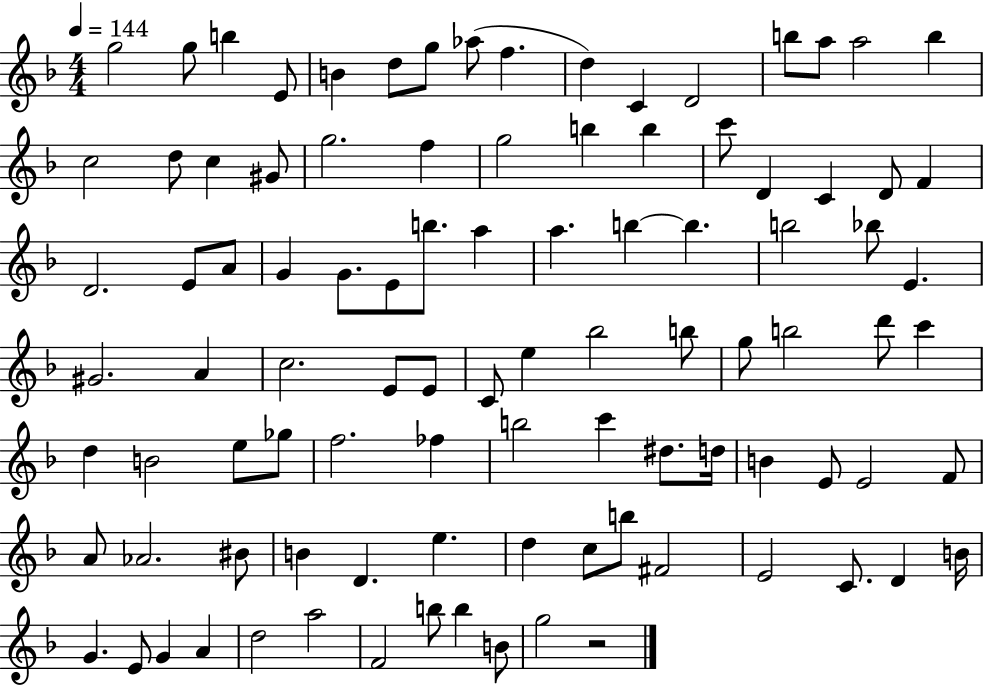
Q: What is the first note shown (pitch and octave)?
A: G5